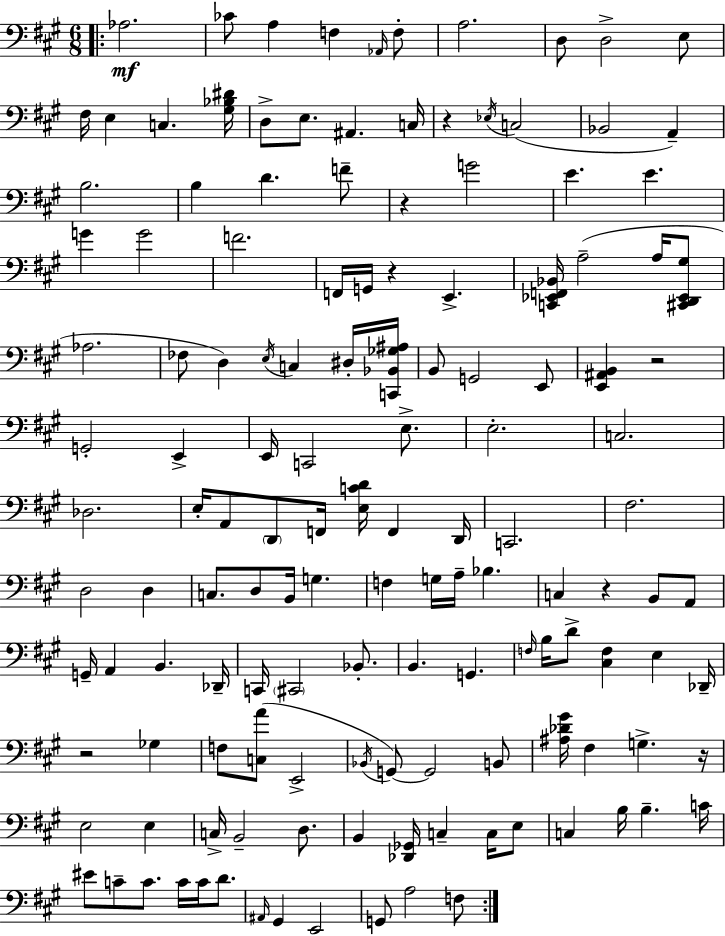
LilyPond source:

{
  \clef bass
  \numericTimeSignature
  \time 6/8
  \key a \major
  \repeat volta 2 { \bar ".|:" aes2.\mf | ces'8 a4 f4 \grace { aes,16 } f8-. | a2. | d8 d2-> e8 | \break fis16 e4 c4. <gis bes dis'>16 | d8-> e8. ais,4. c16 | r4 \acciaccatura { ees16 } c2( | bes,2 a,4--) | \break b2. | b4 d'4. f'8-- | r4 g'2 | e'4. e'4. | \break g'4 g'2 | f'2. | f,16 g,16 r4 e,4.-> | <c, ees, f, bes,>16 a2--( a16 <cis, d, ees, gis>8 | \break aes2. | fes8 d4) \acciaccatura { e16 } c4 dis16-. <c, bes, ges ais>16 | b,8 g,2 e,8 | <e, ais, b,>4 r2 | \break g,2-. e,4-> | e,16 c,2 e8.-> | e2.-. | c2. | \break des2. | e16-. a,8 \parenthesize d,8 f,16 <e c' d'>16 f,4 d,16 | c,2. | fis2. | \break d2 d4 | c8. d8 b,16 g4. | f4 g16 a16-- bes4. | c4 r4 b,8 a,8 | \break g,16-- a,4 b,4. des,16-- | c,16 \parenthesize cis,2 bes,8.-. | b,4. g,4. | \grace { f16 } b16 d'8-> <cis f>4 e4 des,16-- | \break r2 ges4 | f8 <c a'>8( e,2-> | \acciaccatura { bes,16 }) g,8~ g,2 b,8 | <ais des' gis'>16 fis4 g4.-> r16 | \break e2 e4 | c16-> b,2-- d8. | b,4 <des, ges,>16 c4-- c16 e8 | c4 b16 b4.-- c'16 | \break eis'8 c'8-- c'8. c'16 c'16 d'8. | \grace { ais,16 } gis,4 e,2 | g,8 a2 f8 | }
}